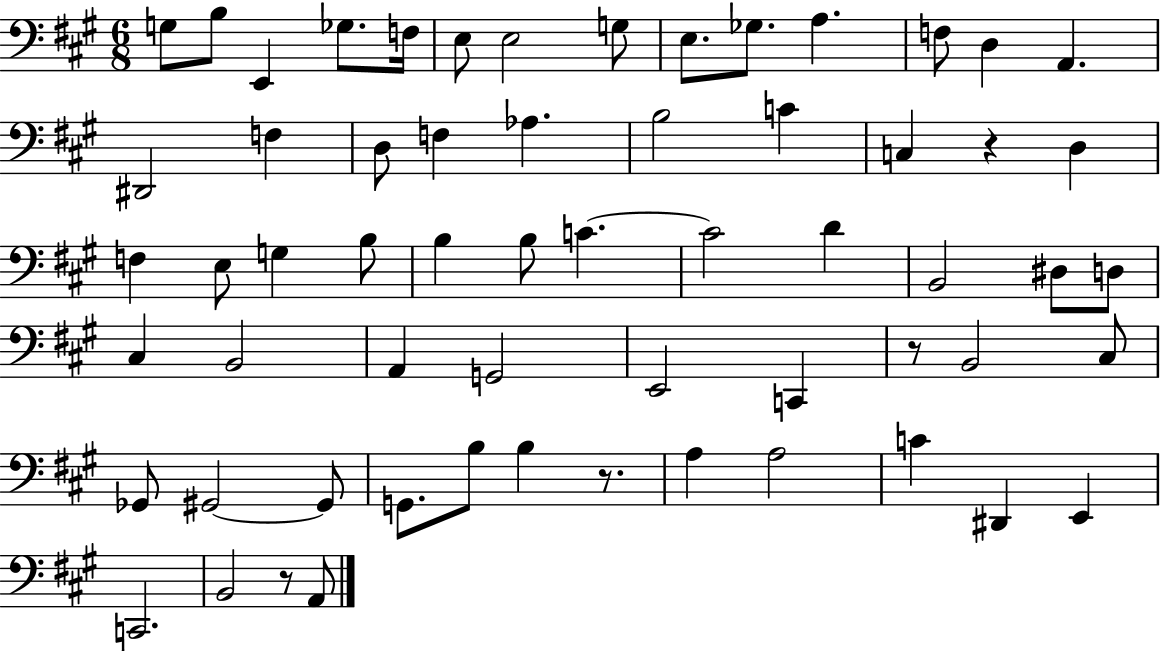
{
  \clef bass
  \numericTimeSignature
  \time 6/8
  \key a \major
  g8 b8 e,4 ges8. f16 | e8 e2 g8 | e8. ges8. a4. | f8 d4 a,4. | \break dis,2 f4 | d8 f4 aes4. | b2 c'4 | c4 r4 d4 | \break f4 e8 g4 b8 | b4 b8 c'4.~ | c'2 d'4 | b,2 dis8 d8 | \break cis4 b,2 | a,4 g,2 | e,2 c,4 | r8 b,2 cis8 | \break ges,8 gis,2~ gis,8 | g,8. b8 b4 r8. | a4 a2 | c'4 dis,4 e,4 | \break c,2. | b,2 r8 a,8 | \bar "|."
}